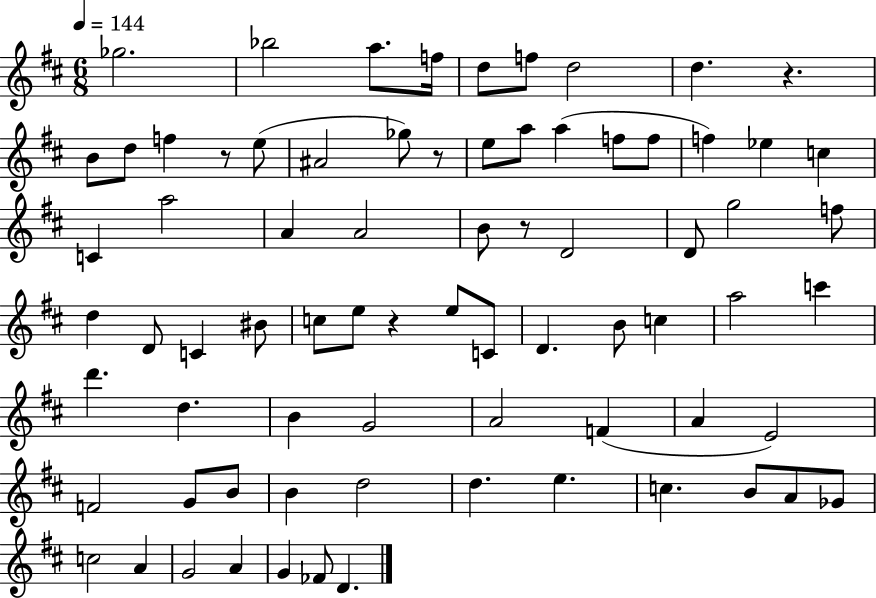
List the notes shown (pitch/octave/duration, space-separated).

Gb5/h. Bb5/h A5/e. F5/s D5/e F5/e D5/h D5/q. R/q. B4/e D5/e F5/q R/e E5/e A#4/h Gb5/e R/e E5/e A5/e A5/q F5/e F5/e F5/q Eb5/q C5/q C4/q A5/h A4/q A4/h B4/e R/e D4/h D4/e G5/h F5/e D5/q D4/e C4/q B#4/e C5/e E5/e R/q E5/e C4/e D4/q. B4/e C5/q A5/h C6/q D6/q. D5/q. B4/q G4/h A4/h F4/q A4/q E4/h F4/h G4/e B4/e B4/q D5/h D5/q. E5/q. C5/q. B4/e A4/e Gb4/e C5/h A4/q G4/h A4/q G4/q Fb4/e D4/q.